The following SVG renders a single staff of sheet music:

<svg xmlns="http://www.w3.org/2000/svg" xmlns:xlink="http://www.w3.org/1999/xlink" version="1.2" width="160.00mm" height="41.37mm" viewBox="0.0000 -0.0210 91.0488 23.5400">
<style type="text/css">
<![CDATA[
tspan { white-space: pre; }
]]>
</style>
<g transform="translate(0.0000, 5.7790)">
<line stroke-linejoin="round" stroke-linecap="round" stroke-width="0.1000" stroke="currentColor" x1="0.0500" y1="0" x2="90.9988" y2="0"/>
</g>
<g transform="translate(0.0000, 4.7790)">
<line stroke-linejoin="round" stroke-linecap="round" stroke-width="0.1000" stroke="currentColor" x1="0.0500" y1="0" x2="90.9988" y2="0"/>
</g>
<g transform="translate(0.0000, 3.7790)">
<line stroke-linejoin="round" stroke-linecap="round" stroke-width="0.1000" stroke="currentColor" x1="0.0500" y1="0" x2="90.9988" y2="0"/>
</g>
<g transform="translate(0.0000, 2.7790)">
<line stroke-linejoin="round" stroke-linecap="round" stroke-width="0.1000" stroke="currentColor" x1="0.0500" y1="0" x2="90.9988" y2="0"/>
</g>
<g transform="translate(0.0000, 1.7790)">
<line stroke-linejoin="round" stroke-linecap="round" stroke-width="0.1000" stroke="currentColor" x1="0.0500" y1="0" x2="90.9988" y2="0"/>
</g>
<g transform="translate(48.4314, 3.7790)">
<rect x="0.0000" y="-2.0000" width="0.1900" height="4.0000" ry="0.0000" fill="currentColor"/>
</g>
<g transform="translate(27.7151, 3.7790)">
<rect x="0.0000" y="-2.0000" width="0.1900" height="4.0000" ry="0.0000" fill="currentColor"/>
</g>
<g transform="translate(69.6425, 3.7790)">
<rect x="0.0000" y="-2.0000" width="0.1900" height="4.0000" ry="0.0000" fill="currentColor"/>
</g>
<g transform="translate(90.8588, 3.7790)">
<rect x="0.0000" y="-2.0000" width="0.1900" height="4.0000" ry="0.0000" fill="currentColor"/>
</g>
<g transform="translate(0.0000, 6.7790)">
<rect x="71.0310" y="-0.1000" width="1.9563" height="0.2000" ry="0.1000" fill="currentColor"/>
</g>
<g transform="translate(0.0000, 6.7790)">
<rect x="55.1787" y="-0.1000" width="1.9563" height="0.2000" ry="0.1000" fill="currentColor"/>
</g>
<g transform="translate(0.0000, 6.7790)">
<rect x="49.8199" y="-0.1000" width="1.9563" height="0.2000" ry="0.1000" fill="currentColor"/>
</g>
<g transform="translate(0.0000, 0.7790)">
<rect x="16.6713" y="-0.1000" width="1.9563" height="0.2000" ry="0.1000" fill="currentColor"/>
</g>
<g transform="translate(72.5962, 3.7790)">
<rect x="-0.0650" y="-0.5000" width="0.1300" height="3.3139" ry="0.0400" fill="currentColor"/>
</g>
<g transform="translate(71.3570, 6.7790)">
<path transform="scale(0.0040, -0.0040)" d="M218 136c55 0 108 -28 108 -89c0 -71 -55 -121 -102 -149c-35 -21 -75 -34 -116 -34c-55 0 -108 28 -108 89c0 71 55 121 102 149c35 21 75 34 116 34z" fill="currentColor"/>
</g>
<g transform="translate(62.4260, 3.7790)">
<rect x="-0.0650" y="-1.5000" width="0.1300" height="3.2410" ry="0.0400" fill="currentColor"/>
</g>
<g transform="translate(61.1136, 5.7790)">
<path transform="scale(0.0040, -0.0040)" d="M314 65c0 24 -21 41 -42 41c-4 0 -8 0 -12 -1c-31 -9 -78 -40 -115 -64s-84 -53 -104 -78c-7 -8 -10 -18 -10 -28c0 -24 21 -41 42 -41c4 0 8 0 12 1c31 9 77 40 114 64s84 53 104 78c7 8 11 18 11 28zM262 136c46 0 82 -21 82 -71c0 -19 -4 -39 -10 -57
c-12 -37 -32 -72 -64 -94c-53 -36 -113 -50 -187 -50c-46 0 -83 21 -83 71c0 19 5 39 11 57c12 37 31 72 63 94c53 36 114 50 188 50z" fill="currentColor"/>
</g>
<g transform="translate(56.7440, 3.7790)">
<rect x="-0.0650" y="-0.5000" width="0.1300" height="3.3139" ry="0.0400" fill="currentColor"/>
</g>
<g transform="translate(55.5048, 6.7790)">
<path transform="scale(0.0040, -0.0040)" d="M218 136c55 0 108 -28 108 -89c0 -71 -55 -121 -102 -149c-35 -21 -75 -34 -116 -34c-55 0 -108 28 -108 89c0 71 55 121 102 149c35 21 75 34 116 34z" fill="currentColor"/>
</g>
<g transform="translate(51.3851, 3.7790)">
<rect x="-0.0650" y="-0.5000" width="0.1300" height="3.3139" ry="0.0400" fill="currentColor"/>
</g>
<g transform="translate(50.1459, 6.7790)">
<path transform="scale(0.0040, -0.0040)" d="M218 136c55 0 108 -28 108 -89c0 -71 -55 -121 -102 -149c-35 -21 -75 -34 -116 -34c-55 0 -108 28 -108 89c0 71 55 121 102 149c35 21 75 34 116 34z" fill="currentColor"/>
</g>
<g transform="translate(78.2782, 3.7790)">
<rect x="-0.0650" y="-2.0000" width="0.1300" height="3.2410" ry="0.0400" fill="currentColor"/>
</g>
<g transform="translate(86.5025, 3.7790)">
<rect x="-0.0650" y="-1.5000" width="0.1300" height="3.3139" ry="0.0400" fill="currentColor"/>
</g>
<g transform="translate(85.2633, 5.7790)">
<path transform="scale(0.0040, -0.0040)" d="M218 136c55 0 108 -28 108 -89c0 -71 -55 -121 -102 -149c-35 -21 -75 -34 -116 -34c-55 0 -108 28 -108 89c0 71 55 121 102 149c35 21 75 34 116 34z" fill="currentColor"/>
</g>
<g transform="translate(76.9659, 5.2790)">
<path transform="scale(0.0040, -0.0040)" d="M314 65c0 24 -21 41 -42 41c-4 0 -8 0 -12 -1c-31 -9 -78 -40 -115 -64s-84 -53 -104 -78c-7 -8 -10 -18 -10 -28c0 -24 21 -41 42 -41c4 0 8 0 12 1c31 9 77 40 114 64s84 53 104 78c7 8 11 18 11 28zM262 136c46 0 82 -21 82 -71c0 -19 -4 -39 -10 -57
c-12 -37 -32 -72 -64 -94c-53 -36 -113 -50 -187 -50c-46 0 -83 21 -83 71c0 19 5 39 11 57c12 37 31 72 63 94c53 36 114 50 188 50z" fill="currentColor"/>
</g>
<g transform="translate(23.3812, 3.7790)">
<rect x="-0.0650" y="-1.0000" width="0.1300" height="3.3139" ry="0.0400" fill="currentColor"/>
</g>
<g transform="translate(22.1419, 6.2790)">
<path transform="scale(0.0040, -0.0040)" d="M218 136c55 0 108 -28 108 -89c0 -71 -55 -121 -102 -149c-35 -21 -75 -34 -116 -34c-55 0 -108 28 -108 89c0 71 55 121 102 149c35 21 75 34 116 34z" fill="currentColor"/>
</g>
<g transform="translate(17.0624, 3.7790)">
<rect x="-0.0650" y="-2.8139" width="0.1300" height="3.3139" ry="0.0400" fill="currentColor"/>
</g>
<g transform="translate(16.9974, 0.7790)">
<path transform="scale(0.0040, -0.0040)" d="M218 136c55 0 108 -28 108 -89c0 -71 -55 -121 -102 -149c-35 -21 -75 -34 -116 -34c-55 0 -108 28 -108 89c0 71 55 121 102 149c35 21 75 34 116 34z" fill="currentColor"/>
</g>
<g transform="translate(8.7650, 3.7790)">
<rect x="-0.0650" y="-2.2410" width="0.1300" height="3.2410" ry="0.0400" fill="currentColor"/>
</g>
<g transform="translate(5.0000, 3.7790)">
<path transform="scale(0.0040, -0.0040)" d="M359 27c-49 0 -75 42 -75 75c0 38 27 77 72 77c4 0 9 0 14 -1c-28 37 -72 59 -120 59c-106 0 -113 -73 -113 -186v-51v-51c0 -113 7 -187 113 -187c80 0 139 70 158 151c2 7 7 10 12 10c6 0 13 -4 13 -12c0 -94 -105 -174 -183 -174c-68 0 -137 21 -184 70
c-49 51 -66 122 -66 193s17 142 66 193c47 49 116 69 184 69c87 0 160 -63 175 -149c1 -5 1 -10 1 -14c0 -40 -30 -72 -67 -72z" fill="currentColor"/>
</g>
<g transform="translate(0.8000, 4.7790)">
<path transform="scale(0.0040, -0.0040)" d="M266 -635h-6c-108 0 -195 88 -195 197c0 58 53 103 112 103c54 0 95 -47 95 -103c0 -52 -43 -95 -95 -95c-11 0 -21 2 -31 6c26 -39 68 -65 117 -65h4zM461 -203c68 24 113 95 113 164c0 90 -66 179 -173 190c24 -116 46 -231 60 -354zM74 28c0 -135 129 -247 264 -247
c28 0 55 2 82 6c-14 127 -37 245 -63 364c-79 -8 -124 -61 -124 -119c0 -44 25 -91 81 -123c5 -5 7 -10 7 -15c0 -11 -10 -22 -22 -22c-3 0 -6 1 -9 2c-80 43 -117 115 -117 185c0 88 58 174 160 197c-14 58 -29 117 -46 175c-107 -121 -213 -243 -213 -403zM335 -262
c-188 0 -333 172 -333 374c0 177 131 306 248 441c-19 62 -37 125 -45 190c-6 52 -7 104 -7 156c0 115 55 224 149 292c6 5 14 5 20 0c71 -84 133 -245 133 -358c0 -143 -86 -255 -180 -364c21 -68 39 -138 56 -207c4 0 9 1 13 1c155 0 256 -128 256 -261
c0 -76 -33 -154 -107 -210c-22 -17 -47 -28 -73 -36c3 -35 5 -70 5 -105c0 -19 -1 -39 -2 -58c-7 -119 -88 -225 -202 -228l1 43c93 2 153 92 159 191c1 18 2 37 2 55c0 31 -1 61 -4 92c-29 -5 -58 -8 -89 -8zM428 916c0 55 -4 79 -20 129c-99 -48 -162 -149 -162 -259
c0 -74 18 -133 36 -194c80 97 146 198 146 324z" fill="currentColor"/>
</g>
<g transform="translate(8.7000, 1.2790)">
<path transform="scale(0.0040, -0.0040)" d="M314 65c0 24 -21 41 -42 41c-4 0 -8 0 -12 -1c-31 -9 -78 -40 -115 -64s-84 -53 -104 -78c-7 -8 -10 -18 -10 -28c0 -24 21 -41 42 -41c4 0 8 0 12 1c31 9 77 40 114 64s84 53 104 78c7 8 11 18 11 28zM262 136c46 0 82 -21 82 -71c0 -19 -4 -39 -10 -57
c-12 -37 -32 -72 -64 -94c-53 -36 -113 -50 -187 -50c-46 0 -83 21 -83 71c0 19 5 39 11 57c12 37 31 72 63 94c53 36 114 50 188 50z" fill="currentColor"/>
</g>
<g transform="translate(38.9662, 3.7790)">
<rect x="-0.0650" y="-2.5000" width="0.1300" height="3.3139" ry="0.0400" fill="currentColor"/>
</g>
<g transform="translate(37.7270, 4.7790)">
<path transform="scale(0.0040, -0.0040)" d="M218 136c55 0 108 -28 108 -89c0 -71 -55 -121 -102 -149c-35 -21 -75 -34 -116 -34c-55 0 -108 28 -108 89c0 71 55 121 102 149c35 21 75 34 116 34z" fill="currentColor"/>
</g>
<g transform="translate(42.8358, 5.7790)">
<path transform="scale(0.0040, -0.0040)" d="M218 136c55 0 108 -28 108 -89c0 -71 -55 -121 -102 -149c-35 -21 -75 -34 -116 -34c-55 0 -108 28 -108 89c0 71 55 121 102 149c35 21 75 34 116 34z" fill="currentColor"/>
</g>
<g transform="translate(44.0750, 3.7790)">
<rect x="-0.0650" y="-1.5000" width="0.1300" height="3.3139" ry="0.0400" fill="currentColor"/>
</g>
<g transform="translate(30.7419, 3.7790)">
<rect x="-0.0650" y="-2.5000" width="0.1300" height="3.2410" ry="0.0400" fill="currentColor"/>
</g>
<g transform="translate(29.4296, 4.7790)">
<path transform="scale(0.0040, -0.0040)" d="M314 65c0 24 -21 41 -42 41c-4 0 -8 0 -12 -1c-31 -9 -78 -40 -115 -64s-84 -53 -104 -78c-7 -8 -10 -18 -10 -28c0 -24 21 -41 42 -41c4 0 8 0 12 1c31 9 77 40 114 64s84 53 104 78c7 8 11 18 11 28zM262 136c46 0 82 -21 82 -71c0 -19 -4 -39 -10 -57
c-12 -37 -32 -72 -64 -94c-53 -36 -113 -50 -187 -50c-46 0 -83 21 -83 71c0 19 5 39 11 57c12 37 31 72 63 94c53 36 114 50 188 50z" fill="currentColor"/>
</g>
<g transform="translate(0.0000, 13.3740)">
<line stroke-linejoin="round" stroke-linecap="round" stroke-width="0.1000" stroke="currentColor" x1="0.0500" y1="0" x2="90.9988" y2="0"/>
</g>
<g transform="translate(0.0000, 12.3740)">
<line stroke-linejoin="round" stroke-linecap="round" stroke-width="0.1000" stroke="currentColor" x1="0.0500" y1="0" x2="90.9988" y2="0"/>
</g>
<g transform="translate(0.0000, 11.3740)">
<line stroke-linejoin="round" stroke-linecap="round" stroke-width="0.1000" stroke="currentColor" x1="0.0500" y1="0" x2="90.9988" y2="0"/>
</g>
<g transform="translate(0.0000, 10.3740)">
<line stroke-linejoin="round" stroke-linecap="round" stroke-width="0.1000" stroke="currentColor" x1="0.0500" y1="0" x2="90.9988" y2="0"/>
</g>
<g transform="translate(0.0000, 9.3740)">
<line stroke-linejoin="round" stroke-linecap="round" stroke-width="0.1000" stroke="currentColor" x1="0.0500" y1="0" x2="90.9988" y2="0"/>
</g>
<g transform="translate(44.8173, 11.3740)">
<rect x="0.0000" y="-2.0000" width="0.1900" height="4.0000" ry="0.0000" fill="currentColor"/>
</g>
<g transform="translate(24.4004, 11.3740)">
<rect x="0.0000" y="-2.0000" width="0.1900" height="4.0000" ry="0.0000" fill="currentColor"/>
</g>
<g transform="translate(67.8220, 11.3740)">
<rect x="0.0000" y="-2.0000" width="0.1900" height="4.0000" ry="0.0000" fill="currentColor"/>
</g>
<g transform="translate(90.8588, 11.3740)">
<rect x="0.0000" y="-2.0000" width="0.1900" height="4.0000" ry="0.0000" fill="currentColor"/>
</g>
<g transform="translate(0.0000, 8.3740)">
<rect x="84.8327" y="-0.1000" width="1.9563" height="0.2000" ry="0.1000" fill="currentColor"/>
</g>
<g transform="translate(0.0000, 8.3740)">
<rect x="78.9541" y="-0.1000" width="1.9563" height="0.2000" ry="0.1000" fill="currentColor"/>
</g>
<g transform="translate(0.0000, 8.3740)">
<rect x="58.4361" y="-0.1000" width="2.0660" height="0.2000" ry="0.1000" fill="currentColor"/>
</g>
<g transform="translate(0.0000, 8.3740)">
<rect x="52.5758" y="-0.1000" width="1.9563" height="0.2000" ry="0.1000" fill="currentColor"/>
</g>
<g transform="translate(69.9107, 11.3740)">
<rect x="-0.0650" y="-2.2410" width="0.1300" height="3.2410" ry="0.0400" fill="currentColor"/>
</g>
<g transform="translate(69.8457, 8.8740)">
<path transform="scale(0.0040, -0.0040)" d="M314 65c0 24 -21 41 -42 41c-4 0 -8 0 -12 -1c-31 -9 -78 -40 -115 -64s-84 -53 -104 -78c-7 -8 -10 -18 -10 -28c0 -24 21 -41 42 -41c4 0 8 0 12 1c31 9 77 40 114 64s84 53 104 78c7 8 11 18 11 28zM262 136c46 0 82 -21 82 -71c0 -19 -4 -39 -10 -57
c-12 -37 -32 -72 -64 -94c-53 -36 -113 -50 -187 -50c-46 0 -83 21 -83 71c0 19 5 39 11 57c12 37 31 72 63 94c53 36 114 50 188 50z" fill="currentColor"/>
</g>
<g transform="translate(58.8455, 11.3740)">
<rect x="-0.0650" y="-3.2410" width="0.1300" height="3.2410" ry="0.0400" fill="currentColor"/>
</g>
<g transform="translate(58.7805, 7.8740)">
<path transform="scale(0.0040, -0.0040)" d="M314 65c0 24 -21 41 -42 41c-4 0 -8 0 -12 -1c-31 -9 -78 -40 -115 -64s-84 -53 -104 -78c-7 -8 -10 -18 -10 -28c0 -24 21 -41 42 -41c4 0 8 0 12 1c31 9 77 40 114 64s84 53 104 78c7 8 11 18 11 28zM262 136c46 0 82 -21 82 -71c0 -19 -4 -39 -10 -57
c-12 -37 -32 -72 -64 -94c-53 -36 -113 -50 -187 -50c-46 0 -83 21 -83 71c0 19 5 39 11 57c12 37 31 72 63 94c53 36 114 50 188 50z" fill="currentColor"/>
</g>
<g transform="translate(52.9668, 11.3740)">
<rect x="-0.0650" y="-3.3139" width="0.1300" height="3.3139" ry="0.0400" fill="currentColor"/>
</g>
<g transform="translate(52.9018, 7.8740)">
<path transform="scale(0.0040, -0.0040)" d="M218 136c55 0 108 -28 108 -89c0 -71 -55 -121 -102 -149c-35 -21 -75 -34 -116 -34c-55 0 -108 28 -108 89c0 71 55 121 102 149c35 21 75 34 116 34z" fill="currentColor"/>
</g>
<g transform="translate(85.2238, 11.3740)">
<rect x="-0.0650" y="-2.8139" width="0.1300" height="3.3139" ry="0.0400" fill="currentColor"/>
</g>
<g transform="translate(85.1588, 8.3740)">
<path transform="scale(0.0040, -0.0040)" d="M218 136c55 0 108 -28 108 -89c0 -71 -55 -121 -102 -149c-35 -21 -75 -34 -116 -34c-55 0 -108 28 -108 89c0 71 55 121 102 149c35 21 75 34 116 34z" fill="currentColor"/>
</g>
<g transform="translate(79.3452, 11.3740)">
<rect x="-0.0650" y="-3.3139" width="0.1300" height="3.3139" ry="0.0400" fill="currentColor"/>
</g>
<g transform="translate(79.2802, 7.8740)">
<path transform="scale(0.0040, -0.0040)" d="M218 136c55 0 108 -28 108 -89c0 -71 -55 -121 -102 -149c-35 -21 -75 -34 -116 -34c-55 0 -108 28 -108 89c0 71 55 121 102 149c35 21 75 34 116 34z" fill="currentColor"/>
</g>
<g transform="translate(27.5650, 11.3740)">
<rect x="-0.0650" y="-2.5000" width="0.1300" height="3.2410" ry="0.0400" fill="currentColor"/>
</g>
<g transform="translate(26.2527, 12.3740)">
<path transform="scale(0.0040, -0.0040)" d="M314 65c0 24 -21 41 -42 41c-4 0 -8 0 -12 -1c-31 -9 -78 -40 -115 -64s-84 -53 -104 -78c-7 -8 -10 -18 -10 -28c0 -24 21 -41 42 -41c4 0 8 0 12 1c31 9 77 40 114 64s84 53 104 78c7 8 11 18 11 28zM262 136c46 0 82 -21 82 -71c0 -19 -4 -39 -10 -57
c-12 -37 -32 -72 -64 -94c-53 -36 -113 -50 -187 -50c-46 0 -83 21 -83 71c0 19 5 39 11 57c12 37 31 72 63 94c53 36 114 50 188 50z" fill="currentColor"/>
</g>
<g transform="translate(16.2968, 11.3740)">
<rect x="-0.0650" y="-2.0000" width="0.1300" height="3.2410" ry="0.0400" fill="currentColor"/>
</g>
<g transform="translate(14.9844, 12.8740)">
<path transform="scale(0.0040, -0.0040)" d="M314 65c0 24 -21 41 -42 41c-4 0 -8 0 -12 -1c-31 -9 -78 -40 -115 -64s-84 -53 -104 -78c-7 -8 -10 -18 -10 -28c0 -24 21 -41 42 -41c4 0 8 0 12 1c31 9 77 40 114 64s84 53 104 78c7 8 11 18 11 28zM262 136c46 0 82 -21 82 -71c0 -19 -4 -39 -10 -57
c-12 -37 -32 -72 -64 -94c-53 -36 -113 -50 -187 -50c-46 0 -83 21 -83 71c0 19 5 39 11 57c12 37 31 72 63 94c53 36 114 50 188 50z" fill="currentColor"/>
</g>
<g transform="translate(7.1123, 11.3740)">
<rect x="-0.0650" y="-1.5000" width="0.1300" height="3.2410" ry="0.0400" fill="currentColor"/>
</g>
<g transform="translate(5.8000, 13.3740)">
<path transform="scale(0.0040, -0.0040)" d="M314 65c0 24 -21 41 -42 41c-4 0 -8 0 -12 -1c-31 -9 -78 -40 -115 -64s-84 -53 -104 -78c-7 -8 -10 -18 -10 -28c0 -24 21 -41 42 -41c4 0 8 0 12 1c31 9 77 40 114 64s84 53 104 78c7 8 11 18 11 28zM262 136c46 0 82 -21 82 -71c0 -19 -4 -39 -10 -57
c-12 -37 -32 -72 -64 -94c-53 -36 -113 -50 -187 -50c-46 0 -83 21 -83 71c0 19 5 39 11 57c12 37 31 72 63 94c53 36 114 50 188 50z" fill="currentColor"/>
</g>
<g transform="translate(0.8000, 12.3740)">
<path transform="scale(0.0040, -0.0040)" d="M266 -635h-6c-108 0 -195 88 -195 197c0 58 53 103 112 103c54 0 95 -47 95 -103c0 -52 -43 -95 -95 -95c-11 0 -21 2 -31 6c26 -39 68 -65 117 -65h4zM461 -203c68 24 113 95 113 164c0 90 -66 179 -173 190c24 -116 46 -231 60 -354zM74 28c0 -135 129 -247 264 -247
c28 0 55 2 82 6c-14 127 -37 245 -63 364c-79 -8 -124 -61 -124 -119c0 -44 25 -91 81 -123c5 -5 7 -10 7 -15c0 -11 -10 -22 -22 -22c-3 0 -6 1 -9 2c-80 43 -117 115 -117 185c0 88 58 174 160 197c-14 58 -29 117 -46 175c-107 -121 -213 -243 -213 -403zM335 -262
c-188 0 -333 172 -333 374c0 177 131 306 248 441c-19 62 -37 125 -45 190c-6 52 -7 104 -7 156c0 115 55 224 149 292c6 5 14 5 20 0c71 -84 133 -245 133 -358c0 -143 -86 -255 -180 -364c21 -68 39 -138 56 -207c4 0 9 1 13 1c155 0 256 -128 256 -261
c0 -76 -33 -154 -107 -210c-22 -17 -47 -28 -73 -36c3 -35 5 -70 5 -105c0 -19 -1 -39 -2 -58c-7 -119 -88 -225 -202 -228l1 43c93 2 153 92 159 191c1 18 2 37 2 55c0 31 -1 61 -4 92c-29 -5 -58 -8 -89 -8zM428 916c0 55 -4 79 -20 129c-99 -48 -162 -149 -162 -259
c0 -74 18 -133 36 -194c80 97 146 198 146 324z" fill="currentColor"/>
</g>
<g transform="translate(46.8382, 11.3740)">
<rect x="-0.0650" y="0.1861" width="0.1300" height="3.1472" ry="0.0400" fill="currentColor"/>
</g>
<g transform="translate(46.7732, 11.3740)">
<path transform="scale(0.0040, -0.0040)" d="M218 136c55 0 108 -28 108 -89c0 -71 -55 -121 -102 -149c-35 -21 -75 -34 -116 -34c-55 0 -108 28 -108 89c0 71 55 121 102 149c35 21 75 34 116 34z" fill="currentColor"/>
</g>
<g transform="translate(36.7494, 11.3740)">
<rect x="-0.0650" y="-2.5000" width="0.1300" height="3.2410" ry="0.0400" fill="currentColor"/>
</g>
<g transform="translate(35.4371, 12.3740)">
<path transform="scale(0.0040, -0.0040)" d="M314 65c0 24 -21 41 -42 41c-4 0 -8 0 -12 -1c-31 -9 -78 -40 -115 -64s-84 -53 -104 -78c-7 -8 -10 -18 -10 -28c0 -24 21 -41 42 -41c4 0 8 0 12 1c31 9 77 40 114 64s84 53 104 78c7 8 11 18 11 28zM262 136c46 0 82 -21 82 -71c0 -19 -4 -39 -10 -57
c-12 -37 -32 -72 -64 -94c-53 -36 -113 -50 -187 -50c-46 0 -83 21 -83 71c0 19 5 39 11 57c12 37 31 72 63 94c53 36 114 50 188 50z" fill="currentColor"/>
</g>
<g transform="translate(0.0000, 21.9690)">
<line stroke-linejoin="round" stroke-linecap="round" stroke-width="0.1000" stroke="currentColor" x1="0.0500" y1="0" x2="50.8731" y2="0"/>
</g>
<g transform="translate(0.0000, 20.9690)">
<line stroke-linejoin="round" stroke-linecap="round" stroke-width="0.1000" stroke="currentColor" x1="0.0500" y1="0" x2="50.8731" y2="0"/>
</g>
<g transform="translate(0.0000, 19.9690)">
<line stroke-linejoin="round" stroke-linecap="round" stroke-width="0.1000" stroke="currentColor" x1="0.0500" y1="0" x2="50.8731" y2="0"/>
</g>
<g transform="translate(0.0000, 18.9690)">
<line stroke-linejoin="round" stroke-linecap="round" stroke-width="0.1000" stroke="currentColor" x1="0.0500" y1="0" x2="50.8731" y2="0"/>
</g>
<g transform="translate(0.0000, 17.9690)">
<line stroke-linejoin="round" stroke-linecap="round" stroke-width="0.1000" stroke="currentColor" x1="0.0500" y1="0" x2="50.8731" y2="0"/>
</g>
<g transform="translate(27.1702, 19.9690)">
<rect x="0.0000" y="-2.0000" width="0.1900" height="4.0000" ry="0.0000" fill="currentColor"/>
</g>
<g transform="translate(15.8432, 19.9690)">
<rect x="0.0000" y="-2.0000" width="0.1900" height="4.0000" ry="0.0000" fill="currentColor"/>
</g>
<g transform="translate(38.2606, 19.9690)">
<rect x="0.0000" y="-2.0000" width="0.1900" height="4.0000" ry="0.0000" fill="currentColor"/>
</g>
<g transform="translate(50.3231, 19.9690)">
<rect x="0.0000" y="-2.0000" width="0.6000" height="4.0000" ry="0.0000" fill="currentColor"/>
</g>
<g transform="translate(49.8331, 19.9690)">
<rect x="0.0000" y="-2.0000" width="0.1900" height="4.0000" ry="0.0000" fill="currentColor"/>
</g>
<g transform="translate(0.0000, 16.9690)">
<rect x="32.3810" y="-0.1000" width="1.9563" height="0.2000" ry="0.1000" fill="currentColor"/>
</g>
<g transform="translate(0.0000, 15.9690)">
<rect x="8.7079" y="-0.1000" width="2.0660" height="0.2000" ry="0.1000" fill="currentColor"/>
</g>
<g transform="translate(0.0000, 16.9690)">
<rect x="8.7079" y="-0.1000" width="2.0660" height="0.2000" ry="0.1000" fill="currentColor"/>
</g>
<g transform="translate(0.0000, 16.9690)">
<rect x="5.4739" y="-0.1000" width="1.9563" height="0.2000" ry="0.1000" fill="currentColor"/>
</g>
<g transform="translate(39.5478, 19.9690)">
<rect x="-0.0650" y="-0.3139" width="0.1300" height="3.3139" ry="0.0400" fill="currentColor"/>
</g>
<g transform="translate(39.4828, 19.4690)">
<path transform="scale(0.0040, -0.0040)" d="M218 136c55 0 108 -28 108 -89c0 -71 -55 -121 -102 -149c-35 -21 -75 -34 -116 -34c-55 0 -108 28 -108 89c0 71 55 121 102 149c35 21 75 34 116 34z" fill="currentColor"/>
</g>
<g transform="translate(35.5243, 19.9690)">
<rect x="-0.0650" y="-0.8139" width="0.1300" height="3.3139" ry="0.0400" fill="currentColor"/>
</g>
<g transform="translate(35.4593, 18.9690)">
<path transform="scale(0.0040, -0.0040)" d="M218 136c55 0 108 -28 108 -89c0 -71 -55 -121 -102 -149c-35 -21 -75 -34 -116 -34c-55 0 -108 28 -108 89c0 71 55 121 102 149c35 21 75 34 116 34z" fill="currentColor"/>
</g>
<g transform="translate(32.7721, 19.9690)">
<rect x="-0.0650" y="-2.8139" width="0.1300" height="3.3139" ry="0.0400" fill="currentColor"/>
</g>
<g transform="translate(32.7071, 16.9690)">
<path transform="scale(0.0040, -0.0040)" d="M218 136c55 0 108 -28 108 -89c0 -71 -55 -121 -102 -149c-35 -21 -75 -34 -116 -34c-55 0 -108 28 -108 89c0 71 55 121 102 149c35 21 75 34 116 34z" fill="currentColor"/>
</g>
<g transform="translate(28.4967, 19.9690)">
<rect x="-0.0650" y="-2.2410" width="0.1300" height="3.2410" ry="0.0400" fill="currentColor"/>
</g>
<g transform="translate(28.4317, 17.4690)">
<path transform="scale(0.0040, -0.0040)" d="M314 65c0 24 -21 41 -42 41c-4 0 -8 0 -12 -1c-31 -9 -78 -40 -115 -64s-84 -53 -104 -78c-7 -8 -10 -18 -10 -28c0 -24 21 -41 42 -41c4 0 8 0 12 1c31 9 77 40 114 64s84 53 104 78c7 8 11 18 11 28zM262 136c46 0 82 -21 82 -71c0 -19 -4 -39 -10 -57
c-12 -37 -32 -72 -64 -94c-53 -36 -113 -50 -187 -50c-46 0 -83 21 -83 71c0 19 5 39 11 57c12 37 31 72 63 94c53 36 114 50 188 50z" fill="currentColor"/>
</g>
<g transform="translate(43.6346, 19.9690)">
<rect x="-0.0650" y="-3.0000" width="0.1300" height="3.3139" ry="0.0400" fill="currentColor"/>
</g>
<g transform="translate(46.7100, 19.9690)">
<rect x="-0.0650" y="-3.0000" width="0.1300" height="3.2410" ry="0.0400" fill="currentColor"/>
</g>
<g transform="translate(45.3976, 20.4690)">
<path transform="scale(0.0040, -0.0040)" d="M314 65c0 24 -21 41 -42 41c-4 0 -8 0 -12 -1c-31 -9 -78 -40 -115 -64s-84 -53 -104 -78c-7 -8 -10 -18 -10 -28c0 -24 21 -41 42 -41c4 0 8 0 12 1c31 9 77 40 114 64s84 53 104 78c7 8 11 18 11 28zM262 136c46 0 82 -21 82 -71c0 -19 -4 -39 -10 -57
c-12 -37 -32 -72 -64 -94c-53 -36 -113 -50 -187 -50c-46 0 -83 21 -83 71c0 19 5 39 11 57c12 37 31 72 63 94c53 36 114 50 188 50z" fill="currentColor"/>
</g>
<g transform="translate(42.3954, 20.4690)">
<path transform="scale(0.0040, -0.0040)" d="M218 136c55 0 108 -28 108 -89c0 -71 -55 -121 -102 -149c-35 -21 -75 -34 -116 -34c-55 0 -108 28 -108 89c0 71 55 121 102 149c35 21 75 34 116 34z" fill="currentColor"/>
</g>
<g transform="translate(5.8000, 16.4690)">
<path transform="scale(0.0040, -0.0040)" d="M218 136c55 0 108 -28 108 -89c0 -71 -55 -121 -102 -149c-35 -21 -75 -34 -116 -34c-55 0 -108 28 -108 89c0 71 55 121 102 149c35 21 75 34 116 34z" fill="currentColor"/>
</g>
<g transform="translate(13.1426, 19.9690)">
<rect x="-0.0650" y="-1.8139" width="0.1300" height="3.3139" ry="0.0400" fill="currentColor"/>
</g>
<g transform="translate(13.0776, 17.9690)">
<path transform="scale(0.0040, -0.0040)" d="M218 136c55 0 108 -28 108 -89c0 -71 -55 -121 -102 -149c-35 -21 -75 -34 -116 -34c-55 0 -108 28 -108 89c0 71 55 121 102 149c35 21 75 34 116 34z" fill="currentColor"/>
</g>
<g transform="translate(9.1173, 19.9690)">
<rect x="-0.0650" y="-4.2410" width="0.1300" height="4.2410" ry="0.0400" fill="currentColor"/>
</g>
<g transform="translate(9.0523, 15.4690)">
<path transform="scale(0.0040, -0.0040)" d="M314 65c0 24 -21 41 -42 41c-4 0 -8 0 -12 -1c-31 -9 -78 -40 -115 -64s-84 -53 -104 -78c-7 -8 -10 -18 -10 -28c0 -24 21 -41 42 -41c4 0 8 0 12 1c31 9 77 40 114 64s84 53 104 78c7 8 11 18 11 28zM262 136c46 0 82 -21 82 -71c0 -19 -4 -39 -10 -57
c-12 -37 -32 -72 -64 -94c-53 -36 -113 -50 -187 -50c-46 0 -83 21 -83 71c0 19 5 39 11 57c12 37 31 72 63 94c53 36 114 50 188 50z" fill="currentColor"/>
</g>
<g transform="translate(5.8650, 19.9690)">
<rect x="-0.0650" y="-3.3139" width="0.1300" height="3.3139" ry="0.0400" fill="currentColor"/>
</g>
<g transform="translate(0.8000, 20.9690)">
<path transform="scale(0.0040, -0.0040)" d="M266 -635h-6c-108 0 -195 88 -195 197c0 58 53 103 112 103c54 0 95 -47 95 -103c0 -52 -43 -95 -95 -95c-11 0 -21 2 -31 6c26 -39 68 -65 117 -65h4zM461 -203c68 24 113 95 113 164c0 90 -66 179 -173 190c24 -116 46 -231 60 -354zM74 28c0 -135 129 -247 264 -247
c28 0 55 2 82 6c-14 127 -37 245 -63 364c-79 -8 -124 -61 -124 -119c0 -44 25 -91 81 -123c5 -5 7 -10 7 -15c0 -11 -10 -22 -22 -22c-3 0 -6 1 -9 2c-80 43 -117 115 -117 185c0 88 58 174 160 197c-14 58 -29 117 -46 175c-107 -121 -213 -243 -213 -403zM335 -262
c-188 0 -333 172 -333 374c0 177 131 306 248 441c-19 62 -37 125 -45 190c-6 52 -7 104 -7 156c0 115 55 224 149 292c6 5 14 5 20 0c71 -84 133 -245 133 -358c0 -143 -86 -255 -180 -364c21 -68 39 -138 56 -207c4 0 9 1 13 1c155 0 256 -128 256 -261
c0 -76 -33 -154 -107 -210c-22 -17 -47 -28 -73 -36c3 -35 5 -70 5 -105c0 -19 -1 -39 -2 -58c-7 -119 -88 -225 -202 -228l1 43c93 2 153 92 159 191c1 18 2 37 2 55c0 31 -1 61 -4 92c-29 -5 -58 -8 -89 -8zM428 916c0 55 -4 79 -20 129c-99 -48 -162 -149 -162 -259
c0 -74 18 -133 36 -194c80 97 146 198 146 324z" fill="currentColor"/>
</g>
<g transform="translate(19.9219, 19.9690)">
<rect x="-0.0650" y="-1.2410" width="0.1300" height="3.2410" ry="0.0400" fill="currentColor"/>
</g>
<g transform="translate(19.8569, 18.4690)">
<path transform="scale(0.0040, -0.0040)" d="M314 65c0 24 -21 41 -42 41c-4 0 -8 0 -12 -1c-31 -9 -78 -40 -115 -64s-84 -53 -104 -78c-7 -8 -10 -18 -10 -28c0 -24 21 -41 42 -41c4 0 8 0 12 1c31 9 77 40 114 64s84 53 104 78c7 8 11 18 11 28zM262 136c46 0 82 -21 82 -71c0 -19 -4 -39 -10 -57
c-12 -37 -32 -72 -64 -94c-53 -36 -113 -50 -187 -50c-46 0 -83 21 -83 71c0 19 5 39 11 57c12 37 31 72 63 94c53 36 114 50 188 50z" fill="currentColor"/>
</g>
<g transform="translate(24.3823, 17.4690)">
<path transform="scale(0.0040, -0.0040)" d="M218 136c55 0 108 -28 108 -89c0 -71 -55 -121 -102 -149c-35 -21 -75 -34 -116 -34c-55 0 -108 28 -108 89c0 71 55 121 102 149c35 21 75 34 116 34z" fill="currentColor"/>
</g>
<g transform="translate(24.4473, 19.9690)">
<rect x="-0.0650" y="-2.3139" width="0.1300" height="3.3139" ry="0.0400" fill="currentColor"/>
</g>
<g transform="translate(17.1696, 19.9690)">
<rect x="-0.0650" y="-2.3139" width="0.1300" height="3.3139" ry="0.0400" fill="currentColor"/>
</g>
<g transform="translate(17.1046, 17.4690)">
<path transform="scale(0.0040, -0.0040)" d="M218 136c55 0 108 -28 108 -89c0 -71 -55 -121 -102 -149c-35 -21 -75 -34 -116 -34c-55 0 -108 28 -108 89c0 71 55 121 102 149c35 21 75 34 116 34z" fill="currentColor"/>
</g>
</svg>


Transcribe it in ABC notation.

X:1
T:
M:C
L:1/8
K:C
g4 a2 D2 | G4 G2 E2 | C2 C2 E4 | C2 F4 E2 |
E4 F4 | G4 G4 | B2 b2 b4 | g4 b2 a2 |
b2 d'4 f2 | g2 e4 g2 | g4 a2 d2 | c2 A2 A4 |]